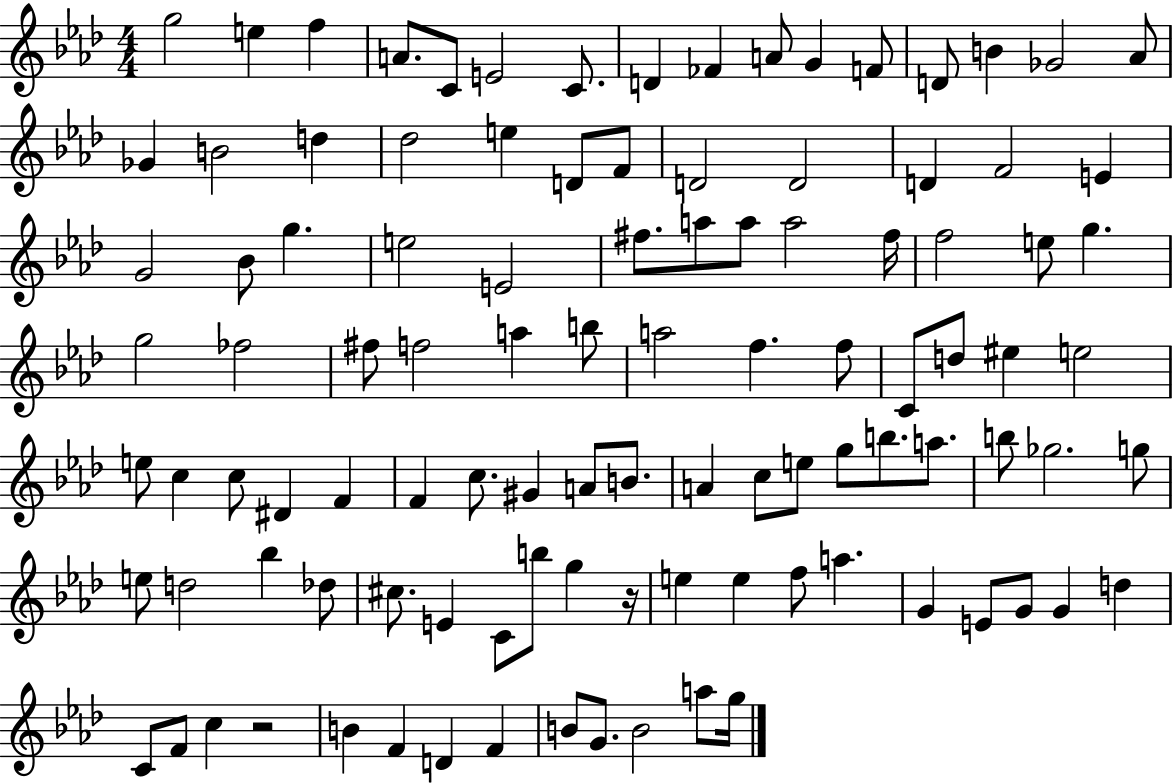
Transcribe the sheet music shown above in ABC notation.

X:1
T:
M:4/4
L:1/8
K:Ab
g4 =e2 f2 | =A3/2 C =E4 C3/2 | =D2 _F2 =A G2 =F | =D =B2 _G4 A |
_G2 =B4 =d2 | d4 =e2 =D F | =D4 =D4 | =D2 F4 =E2 |
G4 B g3 | =e4 =E4 | ^f3/2 =a =a =a4 ^f/2 | f4 =e g3 |
g4 _f4 | ^f =f4 =a2 =b | =a4 f3 f | C =d ^e2 =e4 |
=e c2 c ^D2 F2 | F2 c3/2 ^G2 =A =B3/2 | =A2 c =e g =b3/2 =a3/2 | =b _g6 =g |
=e =d4 b2 _d | ^c3/2 =E2 =C =b g2 z/2 | =e2 =e2 f =a3 | G2 =E G G2 =d2 |
C F c2 z4 | =B2 F2 =D2 F2 | =B G3/2 =B4 =a g/2 |]